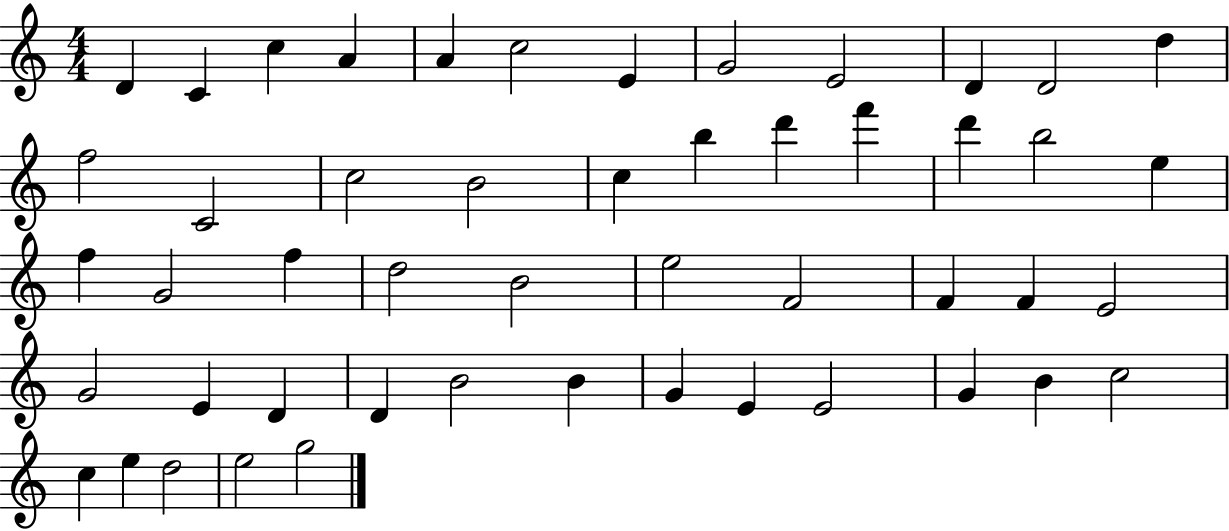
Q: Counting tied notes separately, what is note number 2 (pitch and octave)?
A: C4